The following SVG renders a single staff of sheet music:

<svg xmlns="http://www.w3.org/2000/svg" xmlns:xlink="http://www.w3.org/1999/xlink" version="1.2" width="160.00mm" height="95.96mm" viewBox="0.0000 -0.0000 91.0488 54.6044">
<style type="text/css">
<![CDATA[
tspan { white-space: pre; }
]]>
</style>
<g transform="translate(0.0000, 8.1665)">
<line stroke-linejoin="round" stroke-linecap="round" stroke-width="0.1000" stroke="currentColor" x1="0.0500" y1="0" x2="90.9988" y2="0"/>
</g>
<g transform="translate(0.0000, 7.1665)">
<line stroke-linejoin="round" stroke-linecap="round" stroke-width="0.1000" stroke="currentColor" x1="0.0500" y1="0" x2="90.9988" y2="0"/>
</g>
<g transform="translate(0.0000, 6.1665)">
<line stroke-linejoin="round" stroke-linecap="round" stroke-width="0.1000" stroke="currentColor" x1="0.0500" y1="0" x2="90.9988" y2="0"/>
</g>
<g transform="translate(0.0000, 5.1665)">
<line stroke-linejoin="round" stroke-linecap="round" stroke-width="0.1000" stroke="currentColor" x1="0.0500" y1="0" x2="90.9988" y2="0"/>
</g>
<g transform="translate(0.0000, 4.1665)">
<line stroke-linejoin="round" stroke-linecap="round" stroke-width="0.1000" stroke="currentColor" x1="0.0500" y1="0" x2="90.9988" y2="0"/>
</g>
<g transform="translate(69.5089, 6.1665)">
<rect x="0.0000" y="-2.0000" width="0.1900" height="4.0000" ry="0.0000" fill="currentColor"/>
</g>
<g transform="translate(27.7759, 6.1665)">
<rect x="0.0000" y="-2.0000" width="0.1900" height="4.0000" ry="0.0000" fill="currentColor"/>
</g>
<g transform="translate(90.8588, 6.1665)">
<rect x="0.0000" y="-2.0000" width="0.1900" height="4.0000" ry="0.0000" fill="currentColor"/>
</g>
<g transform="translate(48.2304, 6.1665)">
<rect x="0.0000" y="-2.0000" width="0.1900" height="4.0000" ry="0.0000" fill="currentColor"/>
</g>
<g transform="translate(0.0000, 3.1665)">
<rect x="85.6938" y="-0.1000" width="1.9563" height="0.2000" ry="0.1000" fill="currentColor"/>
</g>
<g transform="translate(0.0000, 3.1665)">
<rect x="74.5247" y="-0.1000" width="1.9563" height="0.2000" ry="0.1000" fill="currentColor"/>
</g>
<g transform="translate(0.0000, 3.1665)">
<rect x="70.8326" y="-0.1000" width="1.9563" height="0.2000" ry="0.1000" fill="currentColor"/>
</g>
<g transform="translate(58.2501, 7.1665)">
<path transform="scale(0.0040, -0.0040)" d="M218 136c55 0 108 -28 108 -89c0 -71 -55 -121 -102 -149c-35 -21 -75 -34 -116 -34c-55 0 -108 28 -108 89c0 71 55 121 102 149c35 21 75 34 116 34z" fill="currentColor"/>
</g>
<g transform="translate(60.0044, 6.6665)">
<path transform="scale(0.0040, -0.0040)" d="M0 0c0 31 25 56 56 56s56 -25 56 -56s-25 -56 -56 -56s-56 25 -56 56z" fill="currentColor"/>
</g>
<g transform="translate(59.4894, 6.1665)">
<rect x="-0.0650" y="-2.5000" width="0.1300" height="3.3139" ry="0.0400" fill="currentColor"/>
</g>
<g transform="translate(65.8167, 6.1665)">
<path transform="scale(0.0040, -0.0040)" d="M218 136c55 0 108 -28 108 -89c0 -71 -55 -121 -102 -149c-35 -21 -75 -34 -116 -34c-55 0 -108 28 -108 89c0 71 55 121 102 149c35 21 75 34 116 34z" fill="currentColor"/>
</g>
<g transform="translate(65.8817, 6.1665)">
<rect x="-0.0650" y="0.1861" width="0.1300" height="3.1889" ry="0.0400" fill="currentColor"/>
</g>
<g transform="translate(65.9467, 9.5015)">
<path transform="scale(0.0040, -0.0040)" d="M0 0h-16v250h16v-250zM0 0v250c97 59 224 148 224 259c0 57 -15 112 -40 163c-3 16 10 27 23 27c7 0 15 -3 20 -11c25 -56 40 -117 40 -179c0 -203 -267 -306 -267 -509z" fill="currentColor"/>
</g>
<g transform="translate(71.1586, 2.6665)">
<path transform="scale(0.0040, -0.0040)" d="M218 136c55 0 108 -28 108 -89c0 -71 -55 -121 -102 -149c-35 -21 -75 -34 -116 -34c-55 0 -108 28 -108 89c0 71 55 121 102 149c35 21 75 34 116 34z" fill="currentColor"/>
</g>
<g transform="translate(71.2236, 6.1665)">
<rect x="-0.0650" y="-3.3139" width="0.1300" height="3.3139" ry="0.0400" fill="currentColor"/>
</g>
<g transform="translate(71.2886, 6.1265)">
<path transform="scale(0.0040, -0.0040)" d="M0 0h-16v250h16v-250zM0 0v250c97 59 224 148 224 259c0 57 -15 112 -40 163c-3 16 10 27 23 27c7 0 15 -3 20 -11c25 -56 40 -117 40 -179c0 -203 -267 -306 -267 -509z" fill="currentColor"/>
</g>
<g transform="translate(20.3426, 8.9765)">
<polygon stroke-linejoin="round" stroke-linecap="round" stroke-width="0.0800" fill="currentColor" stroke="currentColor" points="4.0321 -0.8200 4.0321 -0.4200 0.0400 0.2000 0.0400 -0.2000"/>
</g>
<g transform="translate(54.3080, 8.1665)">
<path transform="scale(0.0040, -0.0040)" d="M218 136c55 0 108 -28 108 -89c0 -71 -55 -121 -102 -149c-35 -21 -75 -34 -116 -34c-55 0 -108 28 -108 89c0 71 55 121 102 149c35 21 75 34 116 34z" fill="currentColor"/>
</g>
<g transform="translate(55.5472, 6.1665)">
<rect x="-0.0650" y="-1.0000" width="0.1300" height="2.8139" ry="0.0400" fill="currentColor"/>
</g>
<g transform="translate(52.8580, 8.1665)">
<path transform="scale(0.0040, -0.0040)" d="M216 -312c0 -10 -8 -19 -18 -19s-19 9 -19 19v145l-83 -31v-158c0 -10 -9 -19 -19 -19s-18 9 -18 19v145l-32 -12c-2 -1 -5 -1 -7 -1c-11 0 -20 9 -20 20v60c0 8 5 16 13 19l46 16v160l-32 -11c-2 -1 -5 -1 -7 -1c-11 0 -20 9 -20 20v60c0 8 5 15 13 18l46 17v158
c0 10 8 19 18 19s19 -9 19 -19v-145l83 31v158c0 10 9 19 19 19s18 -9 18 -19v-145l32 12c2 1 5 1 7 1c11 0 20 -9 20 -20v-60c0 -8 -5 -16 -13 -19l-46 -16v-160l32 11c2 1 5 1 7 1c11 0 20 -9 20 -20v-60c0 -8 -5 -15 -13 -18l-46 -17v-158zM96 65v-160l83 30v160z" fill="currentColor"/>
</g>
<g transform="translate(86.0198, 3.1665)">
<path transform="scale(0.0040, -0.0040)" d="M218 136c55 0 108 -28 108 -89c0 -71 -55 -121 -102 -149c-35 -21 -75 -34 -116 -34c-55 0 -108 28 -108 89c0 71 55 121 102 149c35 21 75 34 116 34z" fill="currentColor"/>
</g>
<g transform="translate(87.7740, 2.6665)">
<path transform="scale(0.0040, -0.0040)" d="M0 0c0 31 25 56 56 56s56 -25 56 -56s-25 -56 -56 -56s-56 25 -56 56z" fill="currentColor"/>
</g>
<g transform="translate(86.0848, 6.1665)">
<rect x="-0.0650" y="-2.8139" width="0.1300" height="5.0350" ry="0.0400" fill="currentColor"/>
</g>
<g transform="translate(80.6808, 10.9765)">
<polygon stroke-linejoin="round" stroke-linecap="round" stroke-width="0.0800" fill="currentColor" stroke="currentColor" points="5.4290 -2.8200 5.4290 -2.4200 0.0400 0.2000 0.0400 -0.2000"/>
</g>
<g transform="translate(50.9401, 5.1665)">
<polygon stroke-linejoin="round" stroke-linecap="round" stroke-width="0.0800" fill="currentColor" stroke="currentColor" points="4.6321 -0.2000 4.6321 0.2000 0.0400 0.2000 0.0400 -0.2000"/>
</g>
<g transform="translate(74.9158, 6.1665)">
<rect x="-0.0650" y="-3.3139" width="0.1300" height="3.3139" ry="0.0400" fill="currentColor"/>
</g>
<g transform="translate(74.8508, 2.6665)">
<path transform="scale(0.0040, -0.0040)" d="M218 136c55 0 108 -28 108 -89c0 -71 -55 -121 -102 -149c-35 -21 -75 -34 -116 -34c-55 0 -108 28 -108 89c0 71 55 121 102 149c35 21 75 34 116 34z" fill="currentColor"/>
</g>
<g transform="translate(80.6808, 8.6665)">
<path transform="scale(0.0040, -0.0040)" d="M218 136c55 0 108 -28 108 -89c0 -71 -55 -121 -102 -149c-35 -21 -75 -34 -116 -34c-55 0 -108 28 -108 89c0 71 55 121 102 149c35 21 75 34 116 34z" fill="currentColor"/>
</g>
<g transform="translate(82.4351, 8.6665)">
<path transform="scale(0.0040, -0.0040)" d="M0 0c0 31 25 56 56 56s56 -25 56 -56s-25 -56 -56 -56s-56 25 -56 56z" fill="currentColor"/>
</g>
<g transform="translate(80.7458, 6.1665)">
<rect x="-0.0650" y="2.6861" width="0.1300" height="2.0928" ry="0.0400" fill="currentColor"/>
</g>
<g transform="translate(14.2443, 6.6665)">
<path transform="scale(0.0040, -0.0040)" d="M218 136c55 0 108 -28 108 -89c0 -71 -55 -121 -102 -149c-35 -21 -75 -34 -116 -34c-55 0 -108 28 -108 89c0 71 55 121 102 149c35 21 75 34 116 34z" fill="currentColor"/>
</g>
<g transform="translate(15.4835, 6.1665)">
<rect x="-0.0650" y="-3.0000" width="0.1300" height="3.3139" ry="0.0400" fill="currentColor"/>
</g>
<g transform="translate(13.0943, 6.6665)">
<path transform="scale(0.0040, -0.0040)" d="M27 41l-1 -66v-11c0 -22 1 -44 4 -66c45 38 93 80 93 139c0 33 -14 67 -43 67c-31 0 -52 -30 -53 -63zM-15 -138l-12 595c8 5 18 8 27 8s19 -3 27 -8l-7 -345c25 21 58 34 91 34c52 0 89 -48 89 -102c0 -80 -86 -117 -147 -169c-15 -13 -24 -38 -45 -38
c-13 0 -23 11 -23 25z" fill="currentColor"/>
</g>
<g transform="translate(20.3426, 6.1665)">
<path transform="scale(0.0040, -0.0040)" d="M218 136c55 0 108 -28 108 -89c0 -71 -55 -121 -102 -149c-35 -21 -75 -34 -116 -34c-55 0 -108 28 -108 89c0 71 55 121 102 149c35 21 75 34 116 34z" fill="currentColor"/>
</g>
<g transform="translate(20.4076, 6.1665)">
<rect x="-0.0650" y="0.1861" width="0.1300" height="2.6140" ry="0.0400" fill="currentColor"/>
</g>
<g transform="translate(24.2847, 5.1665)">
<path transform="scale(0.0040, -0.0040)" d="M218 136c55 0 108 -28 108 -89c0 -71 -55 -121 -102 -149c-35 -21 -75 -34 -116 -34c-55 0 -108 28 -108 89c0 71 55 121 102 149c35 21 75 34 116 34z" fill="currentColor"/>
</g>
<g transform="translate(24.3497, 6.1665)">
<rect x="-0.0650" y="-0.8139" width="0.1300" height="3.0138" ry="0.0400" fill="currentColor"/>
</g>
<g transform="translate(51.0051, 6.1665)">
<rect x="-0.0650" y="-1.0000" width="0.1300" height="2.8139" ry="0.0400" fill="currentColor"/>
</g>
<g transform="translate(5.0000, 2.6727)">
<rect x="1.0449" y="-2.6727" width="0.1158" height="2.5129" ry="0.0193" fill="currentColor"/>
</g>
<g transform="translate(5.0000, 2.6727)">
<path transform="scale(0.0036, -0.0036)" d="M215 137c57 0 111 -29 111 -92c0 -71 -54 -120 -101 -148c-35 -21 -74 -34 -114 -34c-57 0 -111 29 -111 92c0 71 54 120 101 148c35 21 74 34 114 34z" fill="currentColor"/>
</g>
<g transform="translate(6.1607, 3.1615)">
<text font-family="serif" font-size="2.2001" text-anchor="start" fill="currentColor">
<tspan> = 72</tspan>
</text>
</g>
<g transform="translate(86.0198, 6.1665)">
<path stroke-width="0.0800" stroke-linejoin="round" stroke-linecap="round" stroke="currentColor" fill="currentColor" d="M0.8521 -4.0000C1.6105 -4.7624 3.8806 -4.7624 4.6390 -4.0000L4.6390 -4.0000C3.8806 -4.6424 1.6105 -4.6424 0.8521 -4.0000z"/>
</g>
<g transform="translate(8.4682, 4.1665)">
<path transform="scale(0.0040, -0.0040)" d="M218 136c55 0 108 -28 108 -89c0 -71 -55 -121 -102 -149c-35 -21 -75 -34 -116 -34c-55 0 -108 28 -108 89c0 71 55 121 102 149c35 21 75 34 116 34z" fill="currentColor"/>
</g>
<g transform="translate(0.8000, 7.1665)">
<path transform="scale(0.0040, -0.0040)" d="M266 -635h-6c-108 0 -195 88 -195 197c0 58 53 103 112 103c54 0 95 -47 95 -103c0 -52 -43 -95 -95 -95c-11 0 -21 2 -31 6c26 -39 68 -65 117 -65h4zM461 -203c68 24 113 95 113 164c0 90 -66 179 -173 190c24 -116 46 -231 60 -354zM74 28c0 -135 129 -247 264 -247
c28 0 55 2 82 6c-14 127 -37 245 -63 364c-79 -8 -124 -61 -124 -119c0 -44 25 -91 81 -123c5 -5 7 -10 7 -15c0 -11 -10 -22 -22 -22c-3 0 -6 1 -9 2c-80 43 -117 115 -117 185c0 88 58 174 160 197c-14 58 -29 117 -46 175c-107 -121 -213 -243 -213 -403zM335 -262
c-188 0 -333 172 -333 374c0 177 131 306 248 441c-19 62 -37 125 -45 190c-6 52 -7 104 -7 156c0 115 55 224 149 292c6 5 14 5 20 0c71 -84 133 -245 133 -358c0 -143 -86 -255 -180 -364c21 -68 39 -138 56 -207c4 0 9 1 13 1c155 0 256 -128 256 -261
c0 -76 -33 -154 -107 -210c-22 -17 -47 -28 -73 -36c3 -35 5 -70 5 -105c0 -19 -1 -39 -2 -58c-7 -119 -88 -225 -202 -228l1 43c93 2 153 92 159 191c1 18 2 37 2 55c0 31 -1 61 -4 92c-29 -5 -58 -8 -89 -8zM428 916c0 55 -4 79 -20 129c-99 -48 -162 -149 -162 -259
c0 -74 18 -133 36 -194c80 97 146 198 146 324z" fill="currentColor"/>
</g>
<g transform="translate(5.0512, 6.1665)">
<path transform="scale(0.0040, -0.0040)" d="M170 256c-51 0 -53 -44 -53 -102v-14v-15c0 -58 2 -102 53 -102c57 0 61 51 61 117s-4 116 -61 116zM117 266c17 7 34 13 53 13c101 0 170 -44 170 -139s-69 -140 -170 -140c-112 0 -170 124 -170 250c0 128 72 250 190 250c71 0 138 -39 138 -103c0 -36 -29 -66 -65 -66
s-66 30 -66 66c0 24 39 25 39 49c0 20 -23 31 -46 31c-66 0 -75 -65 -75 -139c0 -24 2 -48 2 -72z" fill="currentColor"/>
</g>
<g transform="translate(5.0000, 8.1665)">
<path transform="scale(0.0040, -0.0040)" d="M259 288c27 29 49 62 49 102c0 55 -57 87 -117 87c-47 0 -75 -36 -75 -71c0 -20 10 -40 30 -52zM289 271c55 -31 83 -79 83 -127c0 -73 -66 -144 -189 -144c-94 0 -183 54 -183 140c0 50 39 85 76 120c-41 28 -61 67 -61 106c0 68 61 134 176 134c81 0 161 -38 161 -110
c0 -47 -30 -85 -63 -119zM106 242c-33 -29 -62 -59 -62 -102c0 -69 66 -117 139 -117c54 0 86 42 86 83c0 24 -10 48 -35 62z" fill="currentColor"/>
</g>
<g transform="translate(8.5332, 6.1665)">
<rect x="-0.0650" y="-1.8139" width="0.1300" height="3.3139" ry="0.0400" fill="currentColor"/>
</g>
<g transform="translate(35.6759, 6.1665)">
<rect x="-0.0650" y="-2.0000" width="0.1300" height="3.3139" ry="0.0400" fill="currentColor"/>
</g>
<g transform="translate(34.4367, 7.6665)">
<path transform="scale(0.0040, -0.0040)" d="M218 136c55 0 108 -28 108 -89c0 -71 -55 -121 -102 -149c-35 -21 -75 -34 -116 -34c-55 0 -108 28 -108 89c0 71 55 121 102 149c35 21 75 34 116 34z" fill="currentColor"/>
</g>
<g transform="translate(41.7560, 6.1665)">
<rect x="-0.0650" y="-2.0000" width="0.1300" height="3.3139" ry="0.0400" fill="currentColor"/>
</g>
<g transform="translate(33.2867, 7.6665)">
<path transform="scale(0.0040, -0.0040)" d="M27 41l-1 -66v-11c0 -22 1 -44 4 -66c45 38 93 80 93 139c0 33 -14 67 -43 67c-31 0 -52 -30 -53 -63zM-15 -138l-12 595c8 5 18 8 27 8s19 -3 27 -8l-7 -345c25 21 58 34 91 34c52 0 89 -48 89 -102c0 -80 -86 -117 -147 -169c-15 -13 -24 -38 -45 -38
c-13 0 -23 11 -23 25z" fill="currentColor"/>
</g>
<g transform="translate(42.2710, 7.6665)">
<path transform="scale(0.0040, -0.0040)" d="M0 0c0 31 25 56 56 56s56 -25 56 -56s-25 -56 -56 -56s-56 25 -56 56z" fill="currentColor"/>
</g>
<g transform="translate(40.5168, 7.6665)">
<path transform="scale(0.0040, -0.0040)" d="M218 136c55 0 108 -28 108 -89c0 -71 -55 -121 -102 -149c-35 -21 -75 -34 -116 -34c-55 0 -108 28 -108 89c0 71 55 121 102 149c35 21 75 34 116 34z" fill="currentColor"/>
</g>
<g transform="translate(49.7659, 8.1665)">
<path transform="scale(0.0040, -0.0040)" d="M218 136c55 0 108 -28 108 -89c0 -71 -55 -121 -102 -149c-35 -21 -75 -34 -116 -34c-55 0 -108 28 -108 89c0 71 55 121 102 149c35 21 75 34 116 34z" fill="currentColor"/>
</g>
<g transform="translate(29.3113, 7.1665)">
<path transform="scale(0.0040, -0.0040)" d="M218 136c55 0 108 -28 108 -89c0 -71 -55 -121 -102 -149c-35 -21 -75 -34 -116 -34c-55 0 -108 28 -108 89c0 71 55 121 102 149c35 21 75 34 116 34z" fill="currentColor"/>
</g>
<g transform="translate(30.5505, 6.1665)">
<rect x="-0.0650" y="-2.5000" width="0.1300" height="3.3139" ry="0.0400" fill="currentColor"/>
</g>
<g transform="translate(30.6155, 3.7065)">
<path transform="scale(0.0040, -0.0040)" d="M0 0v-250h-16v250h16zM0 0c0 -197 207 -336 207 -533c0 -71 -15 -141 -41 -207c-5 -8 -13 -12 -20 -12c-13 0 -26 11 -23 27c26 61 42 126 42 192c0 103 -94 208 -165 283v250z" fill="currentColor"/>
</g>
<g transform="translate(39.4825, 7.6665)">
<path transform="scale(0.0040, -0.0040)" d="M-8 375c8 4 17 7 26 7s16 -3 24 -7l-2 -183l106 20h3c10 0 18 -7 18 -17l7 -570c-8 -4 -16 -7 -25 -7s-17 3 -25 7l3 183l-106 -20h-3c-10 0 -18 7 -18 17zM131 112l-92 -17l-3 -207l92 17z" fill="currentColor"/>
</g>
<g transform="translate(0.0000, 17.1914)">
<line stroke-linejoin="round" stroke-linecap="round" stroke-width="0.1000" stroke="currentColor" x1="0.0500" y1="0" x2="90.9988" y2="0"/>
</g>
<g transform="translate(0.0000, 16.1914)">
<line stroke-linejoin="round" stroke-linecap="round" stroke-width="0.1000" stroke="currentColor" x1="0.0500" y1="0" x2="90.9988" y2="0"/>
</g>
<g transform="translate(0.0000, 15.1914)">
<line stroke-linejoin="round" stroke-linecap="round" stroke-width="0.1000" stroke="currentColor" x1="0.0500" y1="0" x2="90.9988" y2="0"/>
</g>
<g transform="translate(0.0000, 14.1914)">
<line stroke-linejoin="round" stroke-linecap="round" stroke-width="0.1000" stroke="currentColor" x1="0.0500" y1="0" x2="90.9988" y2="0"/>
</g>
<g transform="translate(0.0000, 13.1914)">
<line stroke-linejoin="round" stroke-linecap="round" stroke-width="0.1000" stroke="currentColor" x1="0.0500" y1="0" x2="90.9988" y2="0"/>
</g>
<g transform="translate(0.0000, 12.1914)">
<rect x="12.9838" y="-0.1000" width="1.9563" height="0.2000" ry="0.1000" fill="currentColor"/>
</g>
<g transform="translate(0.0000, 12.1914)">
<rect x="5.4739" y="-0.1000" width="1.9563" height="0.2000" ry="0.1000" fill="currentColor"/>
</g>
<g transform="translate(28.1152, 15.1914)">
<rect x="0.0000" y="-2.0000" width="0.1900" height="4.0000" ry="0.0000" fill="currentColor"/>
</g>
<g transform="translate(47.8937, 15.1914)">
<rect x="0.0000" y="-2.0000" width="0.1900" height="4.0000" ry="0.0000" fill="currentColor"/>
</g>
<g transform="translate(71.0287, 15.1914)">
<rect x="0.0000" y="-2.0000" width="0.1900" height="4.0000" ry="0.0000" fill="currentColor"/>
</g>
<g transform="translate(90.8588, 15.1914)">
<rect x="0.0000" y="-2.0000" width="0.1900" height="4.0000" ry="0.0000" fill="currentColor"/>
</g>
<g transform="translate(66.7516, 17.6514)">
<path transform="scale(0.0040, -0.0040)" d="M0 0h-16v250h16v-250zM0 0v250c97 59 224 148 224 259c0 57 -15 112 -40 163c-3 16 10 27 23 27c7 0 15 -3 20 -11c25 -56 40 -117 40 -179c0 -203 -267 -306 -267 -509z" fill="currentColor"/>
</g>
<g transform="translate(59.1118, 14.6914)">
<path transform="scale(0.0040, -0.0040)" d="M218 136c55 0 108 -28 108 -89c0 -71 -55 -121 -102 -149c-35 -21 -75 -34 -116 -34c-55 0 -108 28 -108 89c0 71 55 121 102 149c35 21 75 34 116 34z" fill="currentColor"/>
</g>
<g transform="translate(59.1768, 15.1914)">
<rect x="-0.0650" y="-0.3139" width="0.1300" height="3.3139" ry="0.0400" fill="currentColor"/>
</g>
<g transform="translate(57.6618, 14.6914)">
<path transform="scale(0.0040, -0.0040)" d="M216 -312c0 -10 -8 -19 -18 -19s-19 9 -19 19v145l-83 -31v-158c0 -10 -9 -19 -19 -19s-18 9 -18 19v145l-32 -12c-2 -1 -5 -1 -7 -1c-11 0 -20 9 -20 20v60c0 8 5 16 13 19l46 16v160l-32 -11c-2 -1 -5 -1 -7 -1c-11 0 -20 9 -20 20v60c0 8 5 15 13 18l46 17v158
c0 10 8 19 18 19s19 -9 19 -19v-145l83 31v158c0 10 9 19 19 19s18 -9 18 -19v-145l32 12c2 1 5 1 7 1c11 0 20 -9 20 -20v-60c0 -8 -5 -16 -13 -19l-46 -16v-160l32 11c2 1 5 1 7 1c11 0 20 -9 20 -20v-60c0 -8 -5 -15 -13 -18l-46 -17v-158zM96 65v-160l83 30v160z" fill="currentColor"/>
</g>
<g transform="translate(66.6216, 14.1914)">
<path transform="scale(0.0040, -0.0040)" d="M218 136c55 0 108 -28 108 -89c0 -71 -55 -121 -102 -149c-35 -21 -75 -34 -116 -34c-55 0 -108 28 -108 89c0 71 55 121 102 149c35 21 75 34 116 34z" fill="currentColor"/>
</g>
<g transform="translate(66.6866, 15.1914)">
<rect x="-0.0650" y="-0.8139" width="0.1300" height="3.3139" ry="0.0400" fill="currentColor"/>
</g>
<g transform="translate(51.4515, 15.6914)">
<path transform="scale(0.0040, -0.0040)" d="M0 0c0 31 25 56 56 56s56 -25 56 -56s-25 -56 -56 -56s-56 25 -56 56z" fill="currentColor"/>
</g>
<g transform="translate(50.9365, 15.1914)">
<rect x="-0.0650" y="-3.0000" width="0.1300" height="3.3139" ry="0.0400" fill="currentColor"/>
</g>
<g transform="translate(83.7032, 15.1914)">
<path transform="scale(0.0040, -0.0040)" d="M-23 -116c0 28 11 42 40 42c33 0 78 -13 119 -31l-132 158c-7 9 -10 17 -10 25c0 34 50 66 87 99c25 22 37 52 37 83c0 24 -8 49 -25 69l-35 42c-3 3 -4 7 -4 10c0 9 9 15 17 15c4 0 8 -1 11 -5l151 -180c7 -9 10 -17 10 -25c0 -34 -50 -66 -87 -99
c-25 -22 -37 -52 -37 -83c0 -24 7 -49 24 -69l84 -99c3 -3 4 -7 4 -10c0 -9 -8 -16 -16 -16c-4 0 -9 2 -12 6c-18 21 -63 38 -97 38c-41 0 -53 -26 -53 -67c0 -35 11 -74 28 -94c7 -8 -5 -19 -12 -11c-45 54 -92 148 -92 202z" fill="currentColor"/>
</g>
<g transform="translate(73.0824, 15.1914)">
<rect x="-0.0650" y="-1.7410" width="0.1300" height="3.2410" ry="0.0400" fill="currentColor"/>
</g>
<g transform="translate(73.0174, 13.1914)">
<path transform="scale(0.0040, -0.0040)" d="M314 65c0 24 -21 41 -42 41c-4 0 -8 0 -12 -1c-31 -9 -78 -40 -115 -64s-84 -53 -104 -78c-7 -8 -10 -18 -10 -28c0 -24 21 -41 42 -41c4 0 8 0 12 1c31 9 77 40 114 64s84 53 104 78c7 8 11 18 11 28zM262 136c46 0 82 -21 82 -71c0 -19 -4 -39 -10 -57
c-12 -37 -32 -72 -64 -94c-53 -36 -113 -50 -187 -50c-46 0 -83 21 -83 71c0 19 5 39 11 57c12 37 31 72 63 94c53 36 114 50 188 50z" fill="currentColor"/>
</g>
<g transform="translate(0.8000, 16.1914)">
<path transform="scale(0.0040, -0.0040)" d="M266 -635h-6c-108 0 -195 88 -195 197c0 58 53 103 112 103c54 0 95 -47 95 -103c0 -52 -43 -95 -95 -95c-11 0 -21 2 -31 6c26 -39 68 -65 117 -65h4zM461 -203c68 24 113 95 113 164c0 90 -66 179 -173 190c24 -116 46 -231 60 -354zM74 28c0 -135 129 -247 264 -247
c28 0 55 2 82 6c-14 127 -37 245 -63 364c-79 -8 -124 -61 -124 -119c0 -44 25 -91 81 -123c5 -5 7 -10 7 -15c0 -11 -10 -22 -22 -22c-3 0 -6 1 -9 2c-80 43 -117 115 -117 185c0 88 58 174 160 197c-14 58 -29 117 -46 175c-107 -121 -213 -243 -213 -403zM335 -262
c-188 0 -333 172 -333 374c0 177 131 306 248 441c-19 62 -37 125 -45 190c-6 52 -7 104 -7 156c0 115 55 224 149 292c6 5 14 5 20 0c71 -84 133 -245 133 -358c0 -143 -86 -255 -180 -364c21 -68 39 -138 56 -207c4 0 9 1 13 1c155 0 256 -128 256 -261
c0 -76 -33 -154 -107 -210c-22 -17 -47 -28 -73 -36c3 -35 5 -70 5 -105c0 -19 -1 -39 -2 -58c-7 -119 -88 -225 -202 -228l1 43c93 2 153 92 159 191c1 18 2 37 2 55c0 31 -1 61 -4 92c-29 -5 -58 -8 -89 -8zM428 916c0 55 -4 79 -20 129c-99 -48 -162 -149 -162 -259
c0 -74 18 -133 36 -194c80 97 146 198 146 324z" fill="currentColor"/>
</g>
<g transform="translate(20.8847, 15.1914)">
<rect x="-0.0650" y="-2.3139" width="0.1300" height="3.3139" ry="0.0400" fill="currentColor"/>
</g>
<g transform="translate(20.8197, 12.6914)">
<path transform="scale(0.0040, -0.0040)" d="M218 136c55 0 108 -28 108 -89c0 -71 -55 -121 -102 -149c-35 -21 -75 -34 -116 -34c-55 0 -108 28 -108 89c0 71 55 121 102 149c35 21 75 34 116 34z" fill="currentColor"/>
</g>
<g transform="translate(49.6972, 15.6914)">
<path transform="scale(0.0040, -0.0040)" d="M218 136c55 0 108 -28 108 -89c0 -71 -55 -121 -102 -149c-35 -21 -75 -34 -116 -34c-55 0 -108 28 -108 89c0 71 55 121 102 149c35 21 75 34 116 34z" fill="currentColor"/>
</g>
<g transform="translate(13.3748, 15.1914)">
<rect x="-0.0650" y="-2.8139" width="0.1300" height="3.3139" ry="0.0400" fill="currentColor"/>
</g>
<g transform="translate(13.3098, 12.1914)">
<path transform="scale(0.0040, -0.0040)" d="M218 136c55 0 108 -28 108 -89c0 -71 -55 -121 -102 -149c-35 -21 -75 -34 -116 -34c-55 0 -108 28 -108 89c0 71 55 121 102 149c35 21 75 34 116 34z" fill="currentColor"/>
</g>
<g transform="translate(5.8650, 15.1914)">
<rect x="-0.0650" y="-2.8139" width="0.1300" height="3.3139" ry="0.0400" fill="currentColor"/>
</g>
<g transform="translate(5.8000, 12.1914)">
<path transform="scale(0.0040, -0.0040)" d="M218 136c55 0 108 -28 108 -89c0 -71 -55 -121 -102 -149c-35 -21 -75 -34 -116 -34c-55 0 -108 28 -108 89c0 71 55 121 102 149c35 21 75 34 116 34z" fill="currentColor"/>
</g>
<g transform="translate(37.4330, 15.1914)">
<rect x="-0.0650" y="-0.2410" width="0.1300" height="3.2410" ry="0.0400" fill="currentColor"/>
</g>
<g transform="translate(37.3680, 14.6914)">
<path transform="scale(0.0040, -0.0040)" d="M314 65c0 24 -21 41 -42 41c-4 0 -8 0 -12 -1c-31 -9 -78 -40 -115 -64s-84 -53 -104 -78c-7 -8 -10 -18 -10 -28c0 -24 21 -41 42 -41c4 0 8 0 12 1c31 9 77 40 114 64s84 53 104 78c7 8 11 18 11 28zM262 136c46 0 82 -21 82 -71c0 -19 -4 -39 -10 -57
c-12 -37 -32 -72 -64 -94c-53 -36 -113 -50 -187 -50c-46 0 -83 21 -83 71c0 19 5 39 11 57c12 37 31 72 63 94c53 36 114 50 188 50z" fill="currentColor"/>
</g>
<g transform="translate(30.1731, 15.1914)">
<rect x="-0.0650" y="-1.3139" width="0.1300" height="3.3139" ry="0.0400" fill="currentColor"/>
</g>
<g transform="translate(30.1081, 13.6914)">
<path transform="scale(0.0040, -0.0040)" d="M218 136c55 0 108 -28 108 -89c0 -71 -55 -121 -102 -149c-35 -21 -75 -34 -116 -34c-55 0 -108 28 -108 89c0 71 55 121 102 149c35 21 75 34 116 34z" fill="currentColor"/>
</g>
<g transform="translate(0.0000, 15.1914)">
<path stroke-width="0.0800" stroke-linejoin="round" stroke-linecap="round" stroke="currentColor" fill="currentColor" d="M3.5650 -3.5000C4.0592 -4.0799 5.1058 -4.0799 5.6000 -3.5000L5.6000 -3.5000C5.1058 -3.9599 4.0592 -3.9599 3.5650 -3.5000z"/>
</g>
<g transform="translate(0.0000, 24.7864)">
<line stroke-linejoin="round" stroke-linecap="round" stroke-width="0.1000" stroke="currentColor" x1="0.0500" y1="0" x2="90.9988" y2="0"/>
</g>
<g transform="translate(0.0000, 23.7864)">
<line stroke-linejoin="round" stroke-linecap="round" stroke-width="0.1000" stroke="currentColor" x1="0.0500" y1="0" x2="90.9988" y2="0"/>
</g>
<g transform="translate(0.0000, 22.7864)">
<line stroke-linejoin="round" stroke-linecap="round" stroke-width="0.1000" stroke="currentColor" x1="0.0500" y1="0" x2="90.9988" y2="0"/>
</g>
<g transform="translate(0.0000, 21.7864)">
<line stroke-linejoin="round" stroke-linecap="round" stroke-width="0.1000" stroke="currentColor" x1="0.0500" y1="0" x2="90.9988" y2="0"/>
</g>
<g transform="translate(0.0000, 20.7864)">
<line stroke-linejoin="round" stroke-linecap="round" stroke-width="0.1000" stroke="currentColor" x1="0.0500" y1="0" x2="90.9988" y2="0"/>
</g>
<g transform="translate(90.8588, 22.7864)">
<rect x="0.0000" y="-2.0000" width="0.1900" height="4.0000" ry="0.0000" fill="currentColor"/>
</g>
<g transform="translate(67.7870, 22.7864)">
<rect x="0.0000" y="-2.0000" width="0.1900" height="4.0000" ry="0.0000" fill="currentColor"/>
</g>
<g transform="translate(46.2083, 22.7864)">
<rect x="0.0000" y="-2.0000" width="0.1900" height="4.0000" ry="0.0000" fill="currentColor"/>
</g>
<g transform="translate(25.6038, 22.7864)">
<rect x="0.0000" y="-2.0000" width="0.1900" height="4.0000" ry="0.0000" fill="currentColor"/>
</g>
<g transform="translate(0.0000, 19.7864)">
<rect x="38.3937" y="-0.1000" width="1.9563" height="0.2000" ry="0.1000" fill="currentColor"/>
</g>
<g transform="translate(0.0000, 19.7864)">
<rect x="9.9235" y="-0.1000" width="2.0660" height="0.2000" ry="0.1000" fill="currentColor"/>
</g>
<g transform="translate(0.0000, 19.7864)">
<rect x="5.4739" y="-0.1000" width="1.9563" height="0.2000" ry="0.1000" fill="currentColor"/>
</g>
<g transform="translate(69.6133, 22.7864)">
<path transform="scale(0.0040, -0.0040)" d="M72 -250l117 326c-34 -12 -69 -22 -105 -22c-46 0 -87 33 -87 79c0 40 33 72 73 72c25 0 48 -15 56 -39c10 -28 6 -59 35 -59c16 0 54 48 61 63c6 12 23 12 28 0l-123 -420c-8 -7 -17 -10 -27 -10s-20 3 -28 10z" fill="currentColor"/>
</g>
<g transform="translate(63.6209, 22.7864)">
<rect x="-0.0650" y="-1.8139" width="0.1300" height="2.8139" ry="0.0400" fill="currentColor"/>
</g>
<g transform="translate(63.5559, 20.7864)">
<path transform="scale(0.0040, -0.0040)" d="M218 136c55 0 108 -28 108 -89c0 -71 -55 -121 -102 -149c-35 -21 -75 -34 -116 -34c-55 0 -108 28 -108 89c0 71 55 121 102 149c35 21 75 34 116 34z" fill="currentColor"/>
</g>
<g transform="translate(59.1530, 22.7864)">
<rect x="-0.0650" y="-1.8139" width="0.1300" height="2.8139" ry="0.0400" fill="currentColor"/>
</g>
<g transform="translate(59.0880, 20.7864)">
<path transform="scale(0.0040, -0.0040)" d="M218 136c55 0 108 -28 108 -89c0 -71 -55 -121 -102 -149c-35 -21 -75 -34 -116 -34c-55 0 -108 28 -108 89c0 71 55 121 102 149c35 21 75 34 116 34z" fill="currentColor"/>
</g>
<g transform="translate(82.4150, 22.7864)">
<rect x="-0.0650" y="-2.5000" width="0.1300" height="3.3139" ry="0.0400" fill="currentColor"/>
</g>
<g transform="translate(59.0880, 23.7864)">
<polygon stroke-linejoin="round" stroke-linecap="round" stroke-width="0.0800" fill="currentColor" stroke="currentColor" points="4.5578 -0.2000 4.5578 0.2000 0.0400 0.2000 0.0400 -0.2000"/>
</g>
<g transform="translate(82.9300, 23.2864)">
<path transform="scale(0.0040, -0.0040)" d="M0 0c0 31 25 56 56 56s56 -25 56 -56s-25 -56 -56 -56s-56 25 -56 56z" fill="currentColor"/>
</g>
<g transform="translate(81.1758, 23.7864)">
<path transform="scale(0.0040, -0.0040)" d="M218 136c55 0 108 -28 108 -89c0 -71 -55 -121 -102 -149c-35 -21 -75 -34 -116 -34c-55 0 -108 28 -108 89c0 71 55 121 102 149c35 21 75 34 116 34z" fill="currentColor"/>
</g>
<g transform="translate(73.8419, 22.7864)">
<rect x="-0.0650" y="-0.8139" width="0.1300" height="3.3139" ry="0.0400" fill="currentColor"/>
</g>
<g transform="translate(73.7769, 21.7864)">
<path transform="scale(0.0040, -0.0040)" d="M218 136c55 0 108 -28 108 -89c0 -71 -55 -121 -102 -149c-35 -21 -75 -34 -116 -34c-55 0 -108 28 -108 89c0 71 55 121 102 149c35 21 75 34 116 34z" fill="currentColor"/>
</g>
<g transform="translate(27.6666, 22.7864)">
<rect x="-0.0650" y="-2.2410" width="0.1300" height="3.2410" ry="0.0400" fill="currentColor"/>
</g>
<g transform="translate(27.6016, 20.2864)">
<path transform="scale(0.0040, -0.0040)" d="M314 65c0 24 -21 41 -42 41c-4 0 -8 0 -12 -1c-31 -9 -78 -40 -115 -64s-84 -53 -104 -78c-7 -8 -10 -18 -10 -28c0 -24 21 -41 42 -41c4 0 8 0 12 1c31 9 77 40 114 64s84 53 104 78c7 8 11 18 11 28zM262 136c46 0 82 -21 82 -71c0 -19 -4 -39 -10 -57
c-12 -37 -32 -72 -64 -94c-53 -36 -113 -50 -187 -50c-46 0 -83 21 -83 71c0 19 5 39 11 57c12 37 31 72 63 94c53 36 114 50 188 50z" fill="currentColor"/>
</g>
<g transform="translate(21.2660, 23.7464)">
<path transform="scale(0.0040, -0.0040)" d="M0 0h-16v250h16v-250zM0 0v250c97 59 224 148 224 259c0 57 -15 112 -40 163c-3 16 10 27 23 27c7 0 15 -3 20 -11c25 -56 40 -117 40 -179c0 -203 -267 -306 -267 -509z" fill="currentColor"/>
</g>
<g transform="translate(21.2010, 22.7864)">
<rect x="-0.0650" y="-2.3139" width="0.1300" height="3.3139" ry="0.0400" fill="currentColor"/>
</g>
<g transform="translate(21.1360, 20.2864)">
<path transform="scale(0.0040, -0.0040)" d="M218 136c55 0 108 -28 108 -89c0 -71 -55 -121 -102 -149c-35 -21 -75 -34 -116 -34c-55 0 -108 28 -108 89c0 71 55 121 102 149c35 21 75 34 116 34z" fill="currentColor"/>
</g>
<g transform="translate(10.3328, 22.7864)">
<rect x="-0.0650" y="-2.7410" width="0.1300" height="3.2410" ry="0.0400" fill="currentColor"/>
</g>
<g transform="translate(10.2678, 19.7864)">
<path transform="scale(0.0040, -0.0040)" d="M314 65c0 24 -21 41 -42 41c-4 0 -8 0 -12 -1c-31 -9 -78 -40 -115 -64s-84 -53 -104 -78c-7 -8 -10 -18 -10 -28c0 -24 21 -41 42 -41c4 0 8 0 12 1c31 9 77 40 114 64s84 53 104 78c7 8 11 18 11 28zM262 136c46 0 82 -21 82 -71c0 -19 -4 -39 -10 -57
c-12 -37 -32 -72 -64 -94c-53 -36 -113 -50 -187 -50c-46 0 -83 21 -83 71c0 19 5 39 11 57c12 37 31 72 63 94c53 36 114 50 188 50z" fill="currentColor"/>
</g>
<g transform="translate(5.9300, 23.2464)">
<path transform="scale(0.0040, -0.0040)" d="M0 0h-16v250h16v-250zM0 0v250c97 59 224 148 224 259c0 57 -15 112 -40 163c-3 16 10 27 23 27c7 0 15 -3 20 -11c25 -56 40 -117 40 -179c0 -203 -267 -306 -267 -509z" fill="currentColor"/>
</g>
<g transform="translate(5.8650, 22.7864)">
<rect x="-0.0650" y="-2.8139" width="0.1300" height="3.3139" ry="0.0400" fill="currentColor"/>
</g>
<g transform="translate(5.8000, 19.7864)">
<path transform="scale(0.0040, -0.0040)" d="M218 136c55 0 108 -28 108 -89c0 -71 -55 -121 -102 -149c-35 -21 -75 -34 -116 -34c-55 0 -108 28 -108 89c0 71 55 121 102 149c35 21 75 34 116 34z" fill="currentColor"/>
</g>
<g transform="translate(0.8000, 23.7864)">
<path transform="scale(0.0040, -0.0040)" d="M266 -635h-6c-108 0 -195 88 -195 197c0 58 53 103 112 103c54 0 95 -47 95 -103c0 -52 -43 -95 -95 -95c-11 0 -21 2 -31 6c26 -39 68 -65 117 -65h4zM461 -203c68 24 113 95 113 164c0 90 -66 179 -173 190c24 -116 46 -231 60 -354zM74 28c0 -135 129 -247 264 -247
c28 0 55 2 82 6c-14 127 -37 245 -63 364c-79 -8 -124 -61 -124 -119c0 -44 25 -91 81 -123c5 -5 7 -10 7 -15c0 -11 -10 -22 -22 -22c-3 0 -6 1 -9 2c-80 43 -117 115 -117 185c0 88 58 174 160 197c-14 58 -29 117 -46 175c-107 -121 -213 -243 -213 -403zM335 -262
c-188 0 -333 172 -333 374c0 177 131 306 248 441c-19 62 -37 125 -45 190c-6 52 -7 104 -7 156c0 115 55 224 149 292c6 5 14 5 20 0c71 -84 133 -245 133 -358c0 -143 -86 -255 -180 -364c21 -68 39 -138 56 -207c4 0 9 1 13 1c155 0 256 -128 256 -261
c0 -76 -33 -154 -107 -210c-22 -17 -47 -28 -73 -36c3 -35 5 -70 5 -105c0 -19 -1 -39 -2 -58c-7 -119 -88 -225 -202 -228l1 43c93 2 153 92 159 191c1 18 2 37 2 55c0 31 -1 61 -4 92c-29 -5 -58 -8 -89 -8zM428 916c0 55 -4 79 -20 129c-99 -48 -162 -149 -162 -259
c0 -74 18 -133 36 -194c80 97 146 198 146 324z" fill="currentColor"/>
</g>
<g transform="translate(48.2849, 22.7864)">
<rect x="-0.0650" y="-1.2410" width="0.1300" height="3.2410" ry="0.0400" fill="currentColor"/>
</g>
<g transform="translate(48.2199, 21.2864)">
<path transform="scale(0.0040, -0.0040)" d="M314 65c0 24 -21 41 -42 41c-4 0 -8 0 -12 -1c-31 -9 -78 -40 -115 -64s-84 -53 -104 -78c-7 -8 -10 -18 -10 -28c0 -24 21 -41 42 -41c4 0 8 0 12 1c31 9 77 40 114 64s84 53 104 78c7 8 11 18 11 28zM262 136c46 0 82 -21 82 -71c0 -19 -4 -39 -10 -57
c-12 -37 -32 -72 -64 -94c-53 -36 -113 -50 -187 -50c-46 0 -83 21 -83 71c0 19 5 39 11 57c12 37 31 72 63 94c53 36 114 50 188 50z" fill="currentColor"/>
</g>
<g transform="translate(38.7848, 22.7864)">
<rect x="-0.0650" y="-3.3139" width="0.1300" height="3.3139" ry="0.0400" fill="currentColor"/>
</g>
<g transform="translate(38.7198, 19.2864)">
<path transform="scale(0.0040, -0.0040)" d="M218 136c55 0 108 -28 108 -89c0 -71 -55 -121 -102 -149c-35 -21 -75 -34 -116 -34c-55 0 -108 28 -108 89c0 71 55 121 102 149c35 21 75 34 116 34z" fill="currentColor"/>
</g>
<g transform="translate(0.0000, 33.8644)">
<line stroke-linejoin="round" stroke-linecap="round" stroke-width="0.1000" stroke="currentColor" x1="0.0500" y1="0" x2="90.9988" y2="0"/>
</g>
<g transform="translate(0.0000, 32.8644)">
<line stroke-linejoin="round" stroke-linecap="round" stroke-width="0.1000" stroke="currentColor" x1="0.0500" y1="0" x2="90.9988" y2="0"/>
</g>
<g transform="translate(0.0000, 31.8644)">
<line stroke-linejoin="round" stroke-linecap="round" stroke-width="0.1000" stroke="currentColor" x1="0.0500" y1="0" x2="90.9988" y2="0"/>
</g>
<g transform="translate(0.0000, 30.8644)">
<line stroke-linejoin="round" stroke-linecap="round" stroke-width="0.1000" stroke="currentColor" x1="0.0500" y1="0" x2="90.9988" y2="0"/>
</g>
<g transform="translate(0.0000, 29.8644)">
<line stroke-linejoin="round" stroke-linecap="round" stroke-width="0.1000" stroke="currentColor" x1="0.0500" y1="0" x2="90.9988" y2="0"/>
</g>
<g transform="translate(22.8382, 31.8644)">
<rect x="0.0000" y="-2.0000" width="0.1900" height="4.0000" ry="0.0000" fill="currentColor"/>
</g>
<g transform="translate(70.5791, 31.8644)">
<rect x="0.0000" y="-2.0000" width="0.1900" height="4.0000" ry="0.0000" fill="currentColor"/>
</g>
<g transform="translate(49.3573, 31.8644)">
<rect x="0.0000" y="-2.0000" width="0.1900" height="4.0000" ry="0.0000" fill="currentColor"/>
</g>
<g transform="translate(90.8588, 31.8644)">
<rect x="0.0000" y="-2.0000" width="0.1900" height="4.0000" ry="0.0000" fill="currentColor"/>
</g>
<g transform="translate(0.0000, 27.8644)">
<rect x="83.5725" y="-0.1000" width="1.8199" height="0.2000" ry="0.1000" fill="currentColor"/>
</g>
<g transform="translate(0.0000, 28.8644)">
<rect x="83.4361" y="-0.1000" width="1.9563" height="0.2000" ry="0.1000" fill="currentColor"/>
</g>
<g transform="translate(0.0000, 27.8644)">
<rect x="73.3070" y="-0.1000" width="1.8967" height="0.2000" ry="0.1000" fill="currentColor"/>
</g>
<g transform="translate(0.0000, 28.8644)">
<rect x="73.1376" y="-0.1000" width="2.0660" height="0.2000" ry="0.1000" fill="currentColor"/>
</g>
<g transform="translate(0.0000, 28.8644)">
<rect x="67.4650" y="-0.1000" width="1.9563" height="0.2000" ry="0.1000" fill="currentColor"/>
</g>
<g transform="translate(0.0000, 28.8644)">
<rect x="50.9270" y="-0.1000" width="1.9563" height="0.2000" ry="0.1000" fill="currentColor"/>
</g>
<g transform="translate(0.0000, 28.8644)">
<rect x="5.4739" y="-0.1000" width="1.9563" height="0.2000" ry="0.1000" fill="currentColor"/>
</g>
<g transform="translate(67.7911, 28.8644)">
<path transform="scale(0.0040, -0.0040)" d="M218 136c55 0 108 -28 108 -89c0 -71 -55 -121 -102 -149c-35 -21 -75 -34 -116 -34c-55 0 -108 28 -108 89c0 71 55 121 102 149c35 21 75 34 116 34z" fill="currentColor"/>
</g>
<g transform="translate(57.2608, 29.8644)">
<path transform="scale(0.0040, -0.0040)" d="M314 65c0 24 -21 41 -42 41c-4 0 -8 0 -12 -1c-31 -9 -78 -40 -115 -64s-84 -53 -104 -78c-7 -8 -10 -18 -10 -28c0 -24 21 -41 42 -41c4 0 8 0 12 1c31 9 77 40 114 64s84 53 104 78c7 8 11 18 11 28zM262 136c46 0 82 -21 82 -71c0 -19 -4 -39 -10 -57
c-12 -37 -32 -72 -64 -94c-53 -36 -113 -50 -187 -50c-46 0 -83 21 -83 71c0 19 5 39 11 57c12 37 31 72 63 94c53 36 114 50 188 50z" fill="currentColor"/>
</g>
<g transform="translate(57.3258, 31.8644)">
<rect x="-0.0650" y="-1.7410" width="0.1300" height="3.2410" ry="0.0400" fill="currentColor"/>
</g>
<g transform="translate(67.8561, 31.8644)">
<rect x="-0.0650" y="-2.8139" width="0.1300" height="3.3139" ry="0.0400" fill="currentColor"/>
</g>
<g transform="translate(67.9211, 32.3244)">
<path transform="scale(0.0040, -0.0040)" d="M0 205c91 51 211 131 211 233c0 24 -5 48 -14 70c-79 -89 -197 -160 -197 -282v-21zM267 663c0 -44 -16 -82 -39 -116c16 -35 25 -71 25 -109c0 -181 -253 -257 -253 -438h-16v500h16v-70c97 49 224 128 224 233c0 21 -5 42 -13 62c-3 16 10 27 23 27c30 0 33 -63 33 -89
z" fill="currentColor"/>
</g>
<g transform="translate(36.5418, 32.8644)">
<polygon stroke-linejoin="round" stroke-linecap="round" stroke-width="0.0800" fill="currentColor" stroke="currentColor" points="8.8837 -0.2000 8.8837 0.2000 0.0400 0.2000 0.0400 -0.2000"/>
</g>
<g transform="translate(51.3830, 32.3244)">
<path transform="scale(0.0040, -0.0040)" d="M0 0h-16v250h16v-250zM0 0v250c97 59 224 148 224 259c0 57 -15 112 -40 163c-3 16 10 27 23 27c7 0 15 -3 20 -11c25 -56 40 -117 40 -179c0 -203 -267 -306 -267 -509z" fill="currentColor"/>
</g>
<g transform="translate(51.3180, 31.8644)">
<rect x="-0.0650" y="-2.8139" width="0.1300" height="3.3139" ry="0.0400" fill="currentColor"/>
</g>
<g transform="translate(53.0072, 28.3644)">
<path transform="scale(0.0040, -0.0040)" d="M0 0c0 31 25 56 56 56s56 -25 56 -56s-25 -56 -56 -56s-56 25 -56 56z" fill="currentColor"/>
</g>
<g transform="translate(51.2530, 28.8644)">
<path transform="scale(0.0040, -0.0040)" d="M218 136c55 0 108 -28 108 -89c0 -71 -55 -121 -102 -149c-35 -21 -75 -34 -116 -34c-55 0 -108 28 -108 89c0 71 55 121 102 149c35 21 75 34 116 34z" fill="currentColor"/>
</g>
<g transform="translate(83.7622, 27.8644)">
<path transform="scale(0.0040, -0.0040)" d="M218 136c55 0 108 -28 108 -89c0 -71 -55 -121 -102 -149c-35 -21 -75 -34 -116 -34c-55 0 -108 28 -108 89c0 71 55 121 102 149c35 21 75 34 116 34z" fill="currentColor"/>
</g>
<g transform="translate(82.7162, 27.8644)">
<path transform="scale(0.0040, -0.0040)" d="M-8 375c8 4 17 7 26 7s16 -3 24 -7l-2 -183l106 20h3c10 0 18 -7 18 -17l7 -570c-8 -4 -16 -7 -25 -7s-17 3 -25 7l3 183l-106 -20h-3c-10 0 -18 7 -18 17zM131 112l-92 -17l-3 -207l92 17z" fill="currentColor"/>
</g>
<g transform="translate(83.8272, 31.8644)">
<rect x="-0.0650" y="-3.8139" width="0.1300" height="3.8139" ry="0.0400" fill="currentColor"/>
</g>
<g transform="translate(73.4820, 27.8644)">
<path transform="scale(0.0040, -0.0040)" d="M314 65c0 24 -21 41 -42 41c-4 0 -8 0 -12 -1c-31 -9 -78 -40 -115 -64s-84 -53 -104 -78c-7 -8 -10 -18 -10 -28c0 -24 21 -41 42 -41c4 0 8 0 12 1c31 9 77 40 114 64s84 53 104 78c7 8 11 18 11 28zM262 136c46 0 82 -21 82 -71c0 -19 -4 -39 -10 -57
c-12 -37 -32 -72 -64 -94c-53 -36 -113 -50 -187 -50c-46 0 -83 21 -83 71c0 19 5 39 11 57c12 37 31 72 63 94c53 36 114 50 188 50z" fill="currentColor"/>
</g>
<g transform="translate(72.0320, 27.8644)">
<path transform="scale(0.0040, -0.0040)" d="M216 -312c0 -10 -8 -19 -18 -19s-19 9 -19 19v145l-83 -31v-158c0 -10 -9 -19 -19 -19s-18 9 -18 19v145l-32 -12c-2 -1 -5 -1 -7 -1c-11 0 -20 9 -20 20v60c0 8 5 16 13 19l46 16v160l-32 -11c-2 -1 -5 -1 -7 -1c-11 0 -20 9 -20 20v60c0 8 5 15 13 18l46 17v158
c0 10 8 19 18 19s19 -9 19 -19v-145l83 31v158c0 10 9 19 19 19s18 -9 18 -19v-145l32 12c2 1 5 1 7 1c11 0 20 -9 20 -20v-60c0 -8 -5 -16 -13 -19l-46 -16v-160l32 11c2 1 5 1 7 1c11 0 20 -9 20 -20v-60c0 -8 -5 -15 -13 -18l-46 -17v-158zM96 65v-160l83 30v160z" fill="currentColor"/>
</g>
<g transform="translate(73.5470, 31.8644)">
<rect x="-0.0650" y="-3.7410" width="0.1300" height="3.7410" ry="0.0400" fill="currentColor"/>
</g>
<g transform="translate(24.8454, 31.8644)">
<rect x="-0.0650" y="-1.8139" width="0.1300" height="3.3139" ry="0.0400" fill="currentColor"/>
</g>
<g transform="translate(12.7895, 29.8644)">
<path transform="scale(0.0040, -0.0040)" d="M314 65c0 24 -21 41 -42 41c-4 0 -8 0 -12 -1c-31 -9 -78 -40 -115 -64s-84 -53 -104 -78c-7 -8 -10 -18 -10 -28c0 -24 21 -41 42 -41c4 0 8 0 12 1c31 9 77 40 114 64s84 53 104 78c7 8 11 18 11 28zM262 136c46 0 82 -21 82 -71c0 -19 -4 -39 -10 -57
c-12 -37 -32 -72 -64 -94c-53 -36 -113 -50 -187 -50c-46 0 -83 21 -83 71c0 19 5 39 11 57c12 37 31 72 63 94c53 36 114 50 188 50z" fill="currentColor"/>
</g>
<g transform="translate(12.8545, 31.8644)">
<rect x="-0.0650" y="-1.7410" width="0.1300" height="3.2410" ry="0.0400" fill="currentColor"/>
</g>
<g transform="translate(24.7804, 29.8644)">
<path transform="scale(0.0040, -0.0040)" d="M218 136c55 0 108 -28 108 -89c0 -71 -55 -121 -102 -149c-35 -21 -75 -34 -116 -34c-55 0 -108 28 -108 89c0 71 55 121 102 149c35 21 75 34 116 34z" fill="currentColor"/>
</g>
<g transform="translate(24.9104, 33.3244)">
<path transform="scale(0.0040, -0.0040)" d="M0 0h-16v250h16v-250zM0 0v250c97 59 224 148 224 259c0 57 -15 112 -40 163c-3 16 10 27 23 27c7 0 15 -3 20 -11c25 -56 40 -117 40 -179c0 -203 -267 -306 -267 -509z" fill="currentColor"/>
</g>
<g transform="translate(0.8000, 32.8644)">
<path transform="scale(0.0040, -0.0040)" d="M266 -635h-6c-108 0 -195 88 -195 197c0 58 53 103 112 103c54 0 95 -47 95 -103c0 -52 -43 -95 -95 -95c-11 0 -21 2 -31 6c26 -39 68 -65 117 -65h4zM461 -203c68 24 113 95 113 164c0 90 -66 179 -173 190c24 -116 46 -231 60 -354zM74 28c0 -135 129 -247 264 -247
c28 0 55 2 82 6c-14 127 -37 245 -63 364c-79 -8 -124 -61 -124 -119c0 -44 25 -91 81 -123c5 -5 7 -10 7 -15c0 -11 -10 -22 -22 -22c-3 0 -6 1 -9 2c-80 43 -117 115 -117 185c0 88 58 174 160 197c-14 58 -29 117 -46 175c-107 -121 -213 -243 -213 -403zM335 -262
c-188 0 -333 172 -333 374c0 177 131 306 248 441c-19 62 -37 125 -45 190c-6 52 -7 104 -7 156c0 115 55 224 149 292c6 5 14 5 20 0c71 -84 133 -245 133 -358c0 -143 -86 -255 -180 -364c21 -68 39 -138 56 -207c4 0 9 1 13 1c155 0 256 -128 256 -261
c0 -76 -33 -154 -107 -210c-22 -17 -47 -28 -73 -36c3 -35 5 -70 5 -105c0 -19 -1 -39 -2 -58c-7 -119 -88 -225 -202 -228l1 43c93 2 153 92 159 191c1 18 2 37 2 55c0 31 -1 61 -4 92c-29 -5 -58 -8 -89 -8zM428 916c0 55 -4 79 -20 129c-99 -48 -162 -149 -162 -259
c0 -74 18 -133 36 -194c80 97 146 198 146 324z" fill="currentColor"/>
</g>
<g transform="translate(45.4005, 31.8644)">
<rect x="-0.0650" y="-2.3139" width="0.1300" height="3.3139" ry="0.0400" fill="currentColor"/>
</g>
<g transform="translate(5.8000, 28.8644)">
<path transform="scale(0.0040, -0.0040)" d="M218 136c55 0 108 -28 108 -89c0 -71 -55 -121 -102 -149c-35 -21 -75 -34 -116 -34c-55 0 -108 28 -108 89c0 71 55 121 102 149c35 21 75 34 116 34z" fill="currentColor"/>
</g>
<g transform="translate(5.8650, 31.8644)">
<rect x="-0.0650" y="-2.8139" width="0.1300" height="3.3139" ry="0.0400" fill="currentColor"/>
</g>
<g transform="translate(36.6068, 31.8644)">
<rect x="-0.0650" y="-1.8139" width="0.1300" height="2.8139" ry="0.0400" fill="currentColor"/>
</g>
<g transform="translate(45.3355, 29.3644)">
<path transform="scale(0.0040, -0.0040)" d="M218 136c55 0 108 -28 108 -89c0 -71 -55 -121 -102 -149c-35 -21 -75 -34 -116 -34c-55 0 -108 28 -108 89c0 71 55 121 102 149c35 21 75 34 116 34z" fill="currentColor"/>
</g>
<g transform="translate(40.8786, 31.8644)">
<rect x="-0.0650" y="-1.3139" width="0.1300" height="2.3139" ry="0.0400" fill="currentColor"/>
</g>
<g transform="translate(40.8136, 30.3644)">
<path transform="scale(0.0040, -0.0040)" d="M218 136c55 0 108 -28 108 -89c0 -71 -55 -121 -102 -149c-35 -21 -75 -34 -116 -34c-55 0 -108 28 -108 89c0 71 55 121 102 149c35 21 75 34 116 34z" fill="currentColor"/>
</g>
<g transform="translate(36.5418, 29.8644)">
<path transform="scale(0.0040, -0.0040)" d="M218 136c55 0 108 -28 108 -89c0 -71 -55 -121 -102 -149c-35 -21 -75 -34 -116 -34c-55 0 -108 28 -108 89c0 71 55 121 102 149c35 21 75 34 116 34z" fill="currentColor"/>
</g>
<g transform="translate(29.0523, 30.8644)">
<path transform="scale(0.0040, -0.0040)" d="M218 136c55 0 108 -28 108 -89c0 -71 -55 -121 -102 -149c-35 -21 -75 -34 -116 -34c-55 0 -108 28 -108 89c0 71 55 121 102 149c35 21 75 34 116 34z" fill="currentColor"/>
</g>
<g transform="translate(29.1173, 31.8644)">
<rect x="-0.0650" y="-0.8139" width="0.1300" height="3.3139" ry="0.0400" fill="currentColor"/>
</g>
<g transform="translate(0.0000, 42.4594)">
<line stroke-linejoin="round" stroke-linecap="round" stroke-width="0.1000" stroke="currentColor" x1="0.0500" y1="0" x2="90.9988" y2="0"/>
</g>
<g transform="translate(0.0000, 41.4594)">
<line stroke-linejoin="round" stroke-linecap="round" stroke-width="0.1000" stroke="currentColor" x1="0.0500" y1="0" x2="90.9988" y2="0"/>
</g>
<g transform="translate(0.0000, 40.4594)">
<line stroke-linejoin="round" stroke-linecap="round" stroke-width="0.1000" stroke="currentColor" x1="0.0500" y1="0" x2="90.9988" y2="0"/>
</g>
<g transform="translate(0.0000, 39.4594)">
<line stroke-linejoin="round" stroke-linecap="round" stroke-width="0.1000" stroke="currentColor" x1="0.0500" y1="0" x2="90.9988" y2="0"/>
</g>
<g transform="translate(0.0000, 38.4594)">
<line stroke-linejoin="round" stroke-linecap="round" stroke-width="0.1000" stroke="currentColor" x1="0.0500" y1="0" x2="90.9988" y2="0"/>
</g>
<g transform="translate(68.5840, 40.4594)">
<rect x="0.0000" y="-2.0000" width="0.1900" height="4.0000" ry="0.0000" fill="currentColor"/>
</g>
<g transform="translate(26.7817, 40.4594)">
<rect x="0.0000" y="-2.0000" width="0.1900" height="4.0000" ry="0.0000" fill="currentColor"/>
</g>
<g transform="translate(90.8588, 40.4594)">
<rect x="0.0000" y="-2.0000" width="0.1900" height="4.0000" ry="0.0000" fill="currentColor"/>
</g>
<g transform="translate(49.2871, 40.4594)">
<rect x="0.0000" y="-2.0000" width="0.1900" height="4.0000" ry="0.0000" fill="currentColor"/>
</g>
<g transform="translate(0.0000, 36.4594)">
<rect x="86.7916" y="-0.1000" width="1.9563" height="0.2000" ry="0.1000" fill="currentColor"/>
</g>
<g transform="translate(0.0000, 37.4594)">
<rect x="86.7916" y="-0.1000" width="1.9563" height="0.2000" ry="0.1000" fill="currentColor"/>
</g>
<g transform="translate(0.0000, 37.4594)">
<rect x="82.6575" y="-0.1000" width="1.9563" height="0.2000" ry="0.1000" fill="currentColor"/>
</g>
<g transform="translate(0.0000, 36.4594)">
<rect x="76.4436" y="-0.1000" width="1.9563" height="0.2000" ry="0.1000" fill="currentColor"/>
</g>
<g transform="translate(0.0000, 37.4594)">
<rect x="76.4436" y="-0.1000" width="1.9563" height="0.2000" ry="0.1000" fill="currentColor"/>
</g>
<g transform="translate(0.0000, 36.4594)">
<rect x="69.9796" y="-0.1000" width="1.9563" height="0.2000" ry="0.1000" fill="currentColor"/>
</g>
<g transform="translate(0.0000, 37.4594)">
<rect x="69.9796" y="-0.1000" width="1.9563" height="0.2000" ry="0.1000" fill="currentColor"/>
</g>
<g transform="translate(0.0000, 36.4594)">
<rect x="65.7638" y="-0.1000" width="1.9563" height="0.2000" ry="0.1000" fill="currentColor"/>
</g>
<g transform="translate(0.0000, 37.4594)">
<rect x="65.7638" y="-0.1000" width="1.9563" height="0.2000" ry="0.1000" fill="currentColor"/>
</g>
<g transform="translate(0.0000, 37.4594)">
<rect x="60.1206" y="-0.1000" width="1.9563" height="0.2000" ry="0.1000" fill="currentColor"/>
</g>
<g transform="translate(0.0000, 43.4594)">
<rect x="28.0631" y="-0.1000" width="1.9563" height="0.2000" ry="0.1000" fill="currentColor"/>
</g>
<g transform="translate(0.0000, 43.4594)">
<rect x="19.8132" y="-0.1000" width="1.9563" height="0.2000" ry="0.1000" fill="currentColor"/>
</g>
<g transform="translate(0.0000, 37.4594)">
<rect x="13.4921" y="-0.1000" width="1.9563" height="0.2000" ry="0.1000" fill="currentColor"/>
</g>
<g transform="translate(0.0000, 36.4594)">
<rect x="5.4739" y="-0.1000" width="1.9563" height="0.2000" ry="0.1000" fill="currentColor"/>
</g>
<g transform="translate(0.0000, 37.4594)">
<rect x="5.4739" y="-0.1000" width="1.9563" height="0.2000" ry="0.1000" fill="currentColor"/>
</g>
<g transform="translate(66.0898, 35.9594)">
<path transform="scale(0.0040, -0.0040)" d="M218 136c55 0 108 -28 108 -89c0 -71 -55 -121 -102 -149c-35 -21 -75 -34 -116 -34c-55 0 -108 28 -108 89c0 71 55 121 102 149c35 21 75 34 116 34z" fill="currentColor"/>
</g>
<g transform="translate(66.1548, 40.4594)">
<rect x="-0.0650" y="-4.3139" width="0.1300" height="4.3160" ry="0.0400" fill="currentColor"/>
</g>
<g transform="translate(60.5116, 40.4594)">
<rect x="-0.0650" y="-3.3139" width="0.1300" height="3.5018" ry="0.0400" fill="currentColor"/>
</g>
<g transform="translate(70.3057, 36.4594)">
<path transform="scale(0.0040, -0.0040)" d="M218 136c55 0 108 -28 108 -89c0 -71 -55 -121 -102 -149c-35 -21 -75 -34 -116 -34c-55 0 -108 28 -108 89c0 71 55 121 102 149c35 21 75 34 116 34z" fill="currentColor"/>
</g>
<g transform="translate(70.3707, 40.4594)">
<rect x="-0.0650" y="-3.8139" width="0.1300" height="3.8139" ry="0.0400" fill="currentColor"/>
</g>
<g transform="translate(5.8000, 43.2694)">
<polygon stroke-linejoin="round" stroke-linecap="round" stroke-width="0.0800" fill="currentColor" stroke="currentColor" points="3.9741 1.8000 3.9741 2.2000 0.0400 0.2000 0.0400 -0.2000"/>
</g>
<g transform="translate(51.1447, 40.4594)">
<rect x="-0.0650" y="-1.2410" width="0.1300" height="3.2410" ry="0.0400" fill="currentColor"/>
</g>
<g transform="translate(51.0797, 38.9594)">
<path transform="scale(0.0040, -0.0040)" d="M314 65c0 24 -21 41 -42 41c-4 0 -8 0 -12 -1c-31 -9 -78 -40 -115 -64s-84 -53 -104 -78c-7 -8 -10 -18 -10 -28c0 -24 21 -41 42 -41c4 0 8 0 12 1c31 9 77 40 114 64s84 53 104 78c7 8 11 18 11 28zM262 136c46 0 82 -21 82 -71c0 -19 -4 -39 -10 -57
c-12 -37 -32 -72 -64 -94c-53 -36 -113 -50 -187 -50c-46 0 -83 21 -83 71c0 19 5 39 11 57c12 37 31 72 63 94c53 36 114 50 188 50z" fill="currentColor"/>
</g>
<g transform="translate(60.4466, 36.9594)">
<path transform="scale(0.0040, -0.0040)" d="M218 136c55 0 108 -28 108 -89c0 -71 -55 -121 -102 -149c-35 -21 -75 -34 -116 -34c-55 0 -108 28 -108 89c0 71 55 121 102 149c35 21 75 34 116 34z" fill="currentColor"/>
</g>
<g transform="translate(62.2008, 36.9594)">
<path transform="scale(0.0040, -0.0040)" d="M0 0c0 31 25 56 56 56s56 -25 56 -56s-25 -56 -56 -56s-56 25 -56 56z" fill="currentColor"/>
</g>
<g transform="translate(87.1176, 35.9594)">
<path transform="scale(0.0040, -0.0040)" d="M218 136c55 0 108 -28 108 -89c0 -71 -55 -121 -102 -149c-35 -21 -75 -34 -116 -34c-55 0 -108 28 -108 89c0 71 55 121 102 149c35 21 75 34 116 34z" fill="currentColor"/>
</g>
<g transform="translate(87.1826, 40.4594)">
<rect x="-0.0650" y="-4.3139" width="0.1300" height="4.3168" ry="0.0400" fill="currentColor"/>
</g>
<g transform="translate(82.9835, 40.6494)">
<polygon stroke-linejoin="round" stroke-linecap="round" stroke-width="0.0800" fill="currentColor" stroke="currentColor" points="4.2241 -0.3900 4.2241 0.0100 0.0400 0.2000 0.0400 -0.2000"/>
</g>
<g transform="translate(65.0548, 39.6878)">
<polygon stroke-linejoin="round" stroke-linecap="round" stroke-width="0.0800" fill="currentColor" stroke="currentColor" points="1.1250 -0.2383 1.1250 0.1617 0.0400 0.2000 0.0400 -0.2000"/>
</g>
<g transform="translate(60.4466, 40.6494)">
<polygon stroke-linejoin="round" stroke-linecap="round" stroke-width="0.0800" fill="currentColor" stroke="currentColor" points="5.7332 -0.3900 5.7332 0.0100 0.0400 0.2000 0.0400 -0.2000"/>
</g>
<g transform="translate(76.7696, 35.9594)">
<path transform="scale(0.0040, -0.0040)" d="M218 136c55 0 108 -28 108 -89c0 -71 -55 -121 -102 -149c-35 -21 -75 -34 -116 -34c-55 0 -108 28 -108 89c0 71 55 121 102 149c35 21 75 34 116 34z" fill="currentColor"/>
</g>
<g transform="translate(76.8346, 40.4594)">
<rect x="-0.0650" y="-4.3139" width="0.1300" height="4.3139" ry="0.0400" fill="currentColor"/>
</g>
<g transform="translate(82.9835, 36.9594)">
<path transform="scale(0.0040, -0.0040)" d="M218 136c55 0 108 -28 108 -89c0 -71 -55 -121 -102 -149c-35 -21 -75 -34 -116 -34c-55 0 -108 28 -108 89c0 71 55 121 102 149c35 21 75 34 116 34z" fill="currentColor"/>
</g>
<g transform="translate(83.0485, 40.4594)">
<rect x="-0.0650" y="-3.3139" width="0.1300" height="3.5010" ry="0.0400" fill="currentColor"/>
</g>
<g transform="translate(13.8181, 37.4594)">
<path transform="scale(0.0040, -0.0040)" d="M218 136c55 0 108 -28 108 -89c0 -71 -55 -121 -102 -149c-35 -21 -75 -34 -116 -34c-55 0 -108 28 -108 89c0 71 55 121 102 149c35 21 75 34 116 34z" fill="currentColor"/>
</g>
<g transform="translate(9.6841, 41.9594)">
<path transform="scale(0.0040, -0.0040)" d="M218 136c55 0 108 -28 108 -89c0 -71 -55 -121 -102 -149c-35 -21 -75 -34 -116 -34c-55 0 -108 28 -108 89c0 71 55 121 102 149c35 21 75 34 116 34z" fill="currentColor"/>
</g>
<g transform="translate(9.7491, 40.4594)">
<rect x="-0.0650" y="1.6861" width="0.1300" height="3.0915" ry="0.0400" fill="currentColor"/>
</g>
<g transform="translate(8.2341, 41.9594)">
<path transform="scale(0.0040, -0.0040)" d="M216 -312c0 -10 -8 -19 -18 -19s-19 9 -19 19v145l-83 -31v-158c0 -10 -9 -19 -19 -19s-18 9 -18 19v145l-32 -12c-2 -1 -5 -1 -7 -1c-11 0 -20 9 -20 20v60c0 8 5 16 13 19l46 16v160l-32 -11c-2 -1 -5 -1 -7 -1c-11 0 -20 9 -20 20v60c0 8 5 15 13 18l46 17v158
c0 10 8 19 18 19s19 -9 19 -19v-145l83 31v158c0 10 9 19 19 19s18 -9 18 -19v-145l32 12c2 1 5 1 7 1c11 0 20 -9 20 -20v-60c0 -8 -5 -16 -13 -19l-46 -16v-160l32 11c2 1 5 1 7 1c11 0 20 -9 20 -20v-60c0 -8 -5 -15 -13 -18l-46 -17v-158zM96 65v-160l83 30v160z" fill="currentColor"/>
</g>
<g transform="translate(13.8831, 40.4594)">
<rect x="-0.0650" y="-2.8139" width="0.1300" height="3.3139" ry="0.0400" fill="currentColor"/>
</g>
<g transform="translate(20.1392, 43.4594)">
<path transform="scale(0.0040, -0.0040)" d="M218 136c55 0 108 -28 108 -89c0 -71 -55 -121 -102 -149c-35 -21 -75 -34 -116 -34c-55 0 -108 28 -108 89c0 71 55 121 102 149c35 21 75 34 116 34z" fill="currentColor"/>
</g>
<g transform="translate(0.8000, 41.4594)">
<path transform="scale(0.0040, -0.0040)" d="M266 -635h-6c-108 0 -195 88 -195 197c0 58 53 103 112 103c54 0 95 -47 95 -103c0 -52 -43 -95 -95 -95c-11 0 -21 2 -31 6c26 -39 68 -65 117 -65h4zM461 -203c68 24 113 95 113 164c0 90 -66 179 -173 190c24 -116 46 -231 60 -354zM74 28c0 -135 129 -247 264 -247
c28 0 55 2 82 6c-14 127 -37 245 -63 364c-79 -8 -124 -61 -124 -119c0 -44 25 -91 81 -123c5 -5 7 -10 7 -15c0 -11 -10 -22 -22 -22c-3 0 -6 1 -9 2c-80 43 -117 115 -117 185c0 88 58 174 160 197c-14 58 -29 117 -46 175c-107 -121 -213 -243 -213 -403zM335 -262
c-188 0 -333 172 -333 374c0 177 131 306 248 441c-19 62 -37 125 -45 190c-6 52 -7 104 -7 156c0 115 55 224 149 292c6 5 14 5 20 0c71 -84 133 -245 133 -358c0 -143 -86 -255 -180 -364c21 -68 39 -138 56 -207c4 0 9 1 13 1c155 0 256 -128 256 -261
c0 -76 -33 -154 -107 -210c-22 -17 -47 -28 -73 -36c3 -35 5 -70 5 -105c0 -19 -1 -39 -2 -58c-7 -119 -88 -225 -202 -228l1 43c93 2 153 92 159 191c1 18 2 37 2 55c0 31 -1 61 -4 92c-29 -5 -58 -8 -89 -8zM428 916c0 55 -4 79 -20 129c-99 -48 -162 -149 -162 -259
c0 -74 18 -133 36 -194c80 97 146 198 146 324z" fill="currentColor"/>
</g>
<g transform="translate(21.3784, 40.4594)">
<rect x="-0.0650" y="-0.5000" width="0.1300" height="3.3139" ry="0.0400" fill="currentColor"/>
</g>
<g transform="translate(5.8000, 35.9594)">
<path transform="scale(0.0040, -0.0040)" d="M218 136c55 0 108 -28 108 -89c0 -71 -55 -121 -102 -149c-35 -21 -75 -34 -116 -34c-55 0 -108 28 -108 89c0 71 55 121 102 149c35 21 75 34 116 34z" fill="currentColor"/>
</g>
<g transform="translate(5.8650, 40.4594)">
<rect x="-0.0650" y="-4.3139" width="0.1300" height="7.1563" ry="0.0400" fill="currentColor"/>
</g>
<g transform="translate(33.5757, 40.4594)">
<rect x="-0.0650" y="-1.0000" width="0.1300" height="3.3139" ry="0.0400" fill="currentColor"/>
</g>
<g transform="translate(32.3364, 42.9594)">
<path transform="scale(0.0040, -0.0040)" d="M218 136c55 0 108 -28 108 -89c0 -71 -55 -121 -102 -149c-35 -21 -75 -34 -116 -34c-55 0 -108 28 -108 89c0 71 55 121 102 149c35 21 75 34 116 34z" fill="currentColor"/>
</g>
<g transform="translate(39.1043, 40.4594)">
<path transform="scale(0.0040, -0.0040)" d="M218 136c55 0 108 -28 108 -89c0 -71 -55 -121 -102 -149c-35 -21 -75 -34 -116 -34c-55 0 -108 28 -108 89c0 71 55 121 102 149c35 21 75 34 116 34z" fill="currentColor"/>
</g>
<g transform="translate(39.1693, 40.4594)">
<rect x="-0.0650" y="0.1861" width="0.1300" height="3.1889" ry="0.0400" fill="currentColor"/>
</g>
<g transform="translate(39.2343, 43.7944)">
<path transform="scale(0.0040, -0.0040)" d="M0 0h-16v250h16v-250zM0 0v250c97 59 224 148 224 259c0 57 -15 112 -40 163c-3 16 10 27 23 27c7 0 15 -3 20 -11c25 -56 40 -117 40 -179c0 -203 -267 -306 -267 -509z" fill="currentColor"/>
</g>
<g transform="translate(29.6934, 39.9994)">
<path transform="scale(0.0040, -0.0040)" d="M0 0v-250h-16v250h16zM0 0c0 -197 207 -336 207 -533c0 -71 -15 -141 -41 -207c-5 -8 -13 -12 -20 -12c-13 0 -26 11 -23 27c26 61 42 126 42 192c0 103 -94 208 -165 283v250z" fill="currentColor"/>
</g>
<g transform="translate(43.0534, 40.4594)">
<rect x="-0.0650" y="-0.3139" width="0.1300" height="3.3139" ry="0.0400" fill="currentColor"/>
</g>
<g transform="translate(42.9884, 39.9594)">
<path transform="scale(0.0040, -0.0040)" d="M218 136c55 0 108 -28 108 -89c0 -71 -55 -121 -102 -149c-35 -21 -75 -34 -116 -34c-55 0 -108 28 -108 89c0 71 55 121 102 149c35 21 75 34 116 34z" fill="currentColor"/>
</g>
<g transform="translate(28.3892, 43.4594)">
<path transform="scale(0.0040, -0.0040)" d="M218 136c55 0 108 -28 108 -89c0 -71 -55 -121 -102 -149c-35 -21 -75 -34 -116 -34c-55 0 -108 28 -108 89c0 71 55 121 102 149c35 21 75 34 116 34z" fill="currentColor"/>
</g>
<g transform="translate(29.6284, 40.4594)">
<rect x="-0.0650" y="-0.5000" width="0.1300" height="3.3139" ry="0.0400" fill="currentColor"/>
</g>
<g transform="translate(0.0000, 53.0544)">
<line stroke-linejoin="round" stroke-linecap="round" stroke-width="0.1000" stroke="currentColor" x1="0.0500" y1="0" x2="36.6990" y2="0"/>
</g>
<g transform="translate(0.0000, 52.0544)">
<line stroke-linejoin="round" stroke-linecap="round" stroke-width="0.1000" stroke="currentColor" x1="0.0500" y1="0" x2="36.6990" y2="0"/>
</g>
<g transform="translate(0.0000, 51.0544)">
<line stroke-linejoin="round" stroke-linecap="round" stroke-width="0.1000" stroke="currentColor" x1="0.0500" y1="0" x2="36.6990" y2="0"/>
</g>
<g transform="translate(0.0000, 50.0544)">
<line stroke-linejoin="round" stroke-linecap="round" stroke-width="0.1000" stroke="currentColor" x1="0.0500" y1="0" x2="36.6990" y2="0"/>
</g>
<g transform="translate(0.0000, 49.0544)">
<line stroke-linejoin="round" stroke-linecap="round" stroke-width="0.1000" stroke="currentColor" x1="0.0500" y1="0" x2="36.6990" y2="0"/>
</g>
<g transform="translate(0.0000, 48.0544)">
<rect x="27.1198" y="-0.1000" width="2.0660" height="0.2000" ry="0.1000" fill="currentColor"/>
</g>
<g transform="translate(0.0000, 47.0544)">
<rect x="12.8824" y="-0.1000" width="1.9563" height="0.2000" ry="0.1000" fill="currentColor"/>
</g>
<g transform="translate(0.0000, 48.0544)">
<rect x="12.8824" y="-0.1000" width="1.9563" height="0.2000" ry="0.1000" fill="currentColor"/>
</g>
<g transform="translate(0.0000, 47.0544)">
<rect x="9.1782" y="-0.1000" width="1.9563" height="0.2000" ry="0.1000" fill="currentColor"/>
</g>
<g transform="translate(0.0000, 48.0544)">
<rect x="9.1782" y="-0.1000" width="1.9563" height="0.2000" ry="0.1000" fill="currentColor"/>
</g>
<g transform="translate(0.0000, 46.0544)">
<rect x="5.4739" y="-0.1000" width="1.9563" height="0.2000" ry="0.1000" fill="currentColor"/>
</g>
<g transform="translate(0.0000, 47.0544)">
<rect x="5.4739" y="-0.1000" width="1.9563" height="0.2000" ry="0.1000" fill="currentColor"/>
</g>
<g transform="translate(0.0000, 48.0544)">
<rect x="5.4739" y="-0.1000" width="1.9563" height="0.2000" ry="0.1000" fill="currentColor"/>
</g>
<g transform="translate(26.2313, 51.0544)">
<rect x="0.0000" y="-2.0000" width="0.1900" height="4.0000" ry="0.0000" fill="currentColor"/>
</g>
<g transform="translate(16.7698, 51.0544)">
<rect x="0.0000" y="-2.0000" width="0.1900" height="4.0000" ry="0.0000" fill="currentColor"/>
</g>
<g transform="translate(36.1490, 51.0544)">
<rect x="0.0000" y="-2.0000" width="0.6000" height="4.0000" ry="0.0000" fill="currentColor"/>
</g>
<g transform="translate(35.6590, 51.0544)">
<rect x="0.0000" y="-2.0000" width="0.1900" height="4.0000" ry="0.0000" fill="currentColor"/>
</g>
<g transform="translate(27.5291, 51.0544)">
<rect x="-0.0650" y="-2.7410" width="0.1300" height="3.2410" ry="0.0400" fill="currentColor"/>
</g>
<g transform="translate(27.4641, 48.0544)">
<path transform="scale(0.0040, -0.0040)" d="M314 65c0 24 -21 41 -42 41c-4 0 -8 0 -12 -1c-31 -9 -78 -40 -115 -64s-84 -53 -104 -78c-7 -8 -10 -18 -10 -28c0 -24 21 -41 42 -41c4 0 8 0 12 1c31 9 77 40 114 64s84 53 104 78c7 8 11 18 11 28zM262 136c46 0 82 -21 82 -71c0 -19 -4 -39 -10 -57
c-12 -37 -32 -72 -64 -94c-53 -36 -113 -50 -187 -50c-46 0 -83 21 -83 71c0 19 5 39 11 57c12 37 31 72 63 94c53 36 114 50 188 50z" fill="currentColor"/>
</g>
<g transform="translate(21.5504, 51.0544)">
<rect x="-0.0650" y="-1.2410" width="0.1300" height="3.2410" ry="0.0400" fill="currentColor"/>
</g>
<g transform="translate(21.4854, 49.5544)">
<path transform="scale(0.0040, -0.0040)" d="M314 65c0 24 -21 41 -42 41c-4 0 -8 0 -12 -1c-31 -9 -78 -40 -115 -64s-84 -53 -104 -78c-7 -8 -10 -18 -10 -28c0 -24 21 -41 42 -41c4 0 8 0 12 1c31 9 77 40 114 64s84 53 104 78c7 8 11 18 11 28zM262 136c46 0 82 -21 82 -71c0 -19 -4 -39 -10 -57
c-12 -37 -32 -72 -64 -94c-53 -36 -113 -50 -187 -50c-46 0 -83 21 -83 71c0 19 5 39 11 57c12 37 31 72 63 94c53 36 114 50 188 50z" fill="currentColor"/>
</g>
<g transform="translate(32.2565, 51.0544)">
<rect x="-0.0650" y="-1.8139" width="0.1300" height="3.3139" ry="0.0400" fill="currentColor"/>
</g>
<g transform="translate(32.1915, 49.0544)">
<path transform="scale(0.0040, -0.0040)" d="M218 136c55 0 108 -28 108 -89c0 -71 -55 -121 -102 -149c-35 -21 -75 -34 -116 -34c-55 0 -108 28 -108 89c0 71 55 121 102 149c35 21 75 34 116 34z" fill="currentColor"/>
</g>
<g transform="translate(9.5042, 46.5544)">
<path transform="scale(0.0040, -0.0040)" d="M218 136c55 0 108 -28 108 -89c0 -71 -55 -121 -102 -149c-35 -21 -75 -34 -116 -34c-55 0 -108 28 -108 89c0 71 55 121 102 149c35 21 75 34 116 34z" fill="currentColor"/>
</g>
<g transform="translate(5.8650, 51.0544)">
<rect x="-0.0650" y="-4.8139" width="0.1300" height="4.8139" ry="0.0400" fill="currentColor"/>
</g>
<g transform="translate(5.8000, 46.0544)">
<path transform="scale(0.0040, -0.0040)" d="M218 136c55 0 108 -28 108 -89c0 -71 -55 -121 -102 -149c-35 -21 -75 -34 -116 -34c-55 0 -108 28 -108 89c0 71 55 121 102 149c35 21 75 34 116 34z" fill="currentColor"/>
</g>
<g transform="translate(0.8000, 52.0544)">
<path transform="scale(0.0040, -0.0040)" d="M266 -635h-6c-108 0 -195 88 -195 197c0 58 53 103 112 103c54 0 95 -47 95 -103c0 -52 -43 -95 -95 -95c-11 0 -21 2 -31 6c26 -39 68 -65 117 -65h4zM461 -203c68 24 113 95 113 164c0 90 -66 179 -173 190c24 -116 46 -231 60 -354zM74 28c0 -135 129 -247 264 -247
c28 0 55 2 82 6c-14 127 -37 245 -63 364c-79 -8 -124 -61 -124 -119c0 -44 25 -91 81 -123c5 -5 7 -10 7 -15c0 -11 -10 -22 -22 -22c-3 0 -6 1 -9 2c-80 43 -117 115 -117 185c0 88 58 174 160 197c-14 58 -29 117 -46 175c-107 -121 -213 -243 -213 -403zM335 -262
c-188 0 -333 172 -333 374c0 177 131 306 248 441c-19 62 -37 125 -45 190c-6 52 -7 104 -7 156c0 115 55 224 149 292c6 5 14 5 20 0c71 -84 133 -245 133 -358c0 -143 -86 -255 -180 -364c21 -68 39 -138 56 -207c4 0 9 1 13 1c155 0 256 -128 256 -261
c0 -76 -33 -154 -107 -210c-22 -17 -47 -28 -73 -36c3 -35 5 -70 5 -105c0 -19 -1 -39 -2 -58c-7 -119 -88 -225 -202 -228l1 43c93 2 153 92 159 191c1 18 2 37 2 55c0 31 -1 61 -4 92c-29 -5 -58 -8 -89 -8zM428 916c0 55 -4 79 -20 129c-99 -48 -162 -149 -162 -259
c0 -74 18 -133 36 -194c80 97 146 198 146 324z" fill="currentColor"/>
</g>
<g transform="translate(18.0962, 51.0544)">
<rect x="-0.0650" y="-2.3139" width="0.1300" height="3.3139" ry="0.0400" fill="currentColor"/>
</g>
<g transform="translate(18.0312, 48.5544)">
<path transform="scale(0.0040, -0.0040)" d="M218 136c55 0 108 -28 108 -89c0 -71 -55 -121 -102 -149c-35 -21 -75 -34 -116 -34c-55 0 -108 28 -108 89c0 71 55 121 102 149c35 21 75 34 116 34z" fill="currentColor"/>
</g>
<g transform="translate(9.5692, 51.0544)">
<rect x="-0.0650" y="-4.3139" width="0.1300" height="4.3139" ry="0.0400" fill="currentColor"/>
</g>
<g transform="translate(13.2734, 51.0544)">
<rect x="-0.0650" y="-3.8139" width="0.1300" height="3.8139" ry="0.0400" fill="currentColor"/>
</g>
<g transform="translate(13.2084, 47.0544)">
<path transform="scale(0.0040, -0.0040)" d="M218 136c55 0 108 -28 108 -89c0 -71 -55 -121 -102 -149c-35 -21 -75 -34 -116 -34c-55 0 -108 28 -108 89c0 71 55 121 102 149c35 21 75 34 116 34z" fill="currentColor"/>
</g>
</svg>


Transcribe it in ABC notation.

X:1
T:
M:6/8
L:1/8
Q:1/4=72
K:C
f2 _A2 B d | G _F2 =F3 | E ^E G3 B | b b2 D3/2 a3/2- |
a2 a2 g2 | e2 c4 | A3 ^c2 d | f4 z2 |
a a4 g | g4 b2 | e4 f f | z d2 G3 |
a2 f4 | f d2 f e g | a3/2 f4 a/2 | ^c'4 =c'2 |
d' ^F a2 C2 | C D2 B c2 | e4 b3/2 d'/2 | c'2 d'2 b d' |
e'2 d'2 c'2 | g2 e4 | a4 f2 |]